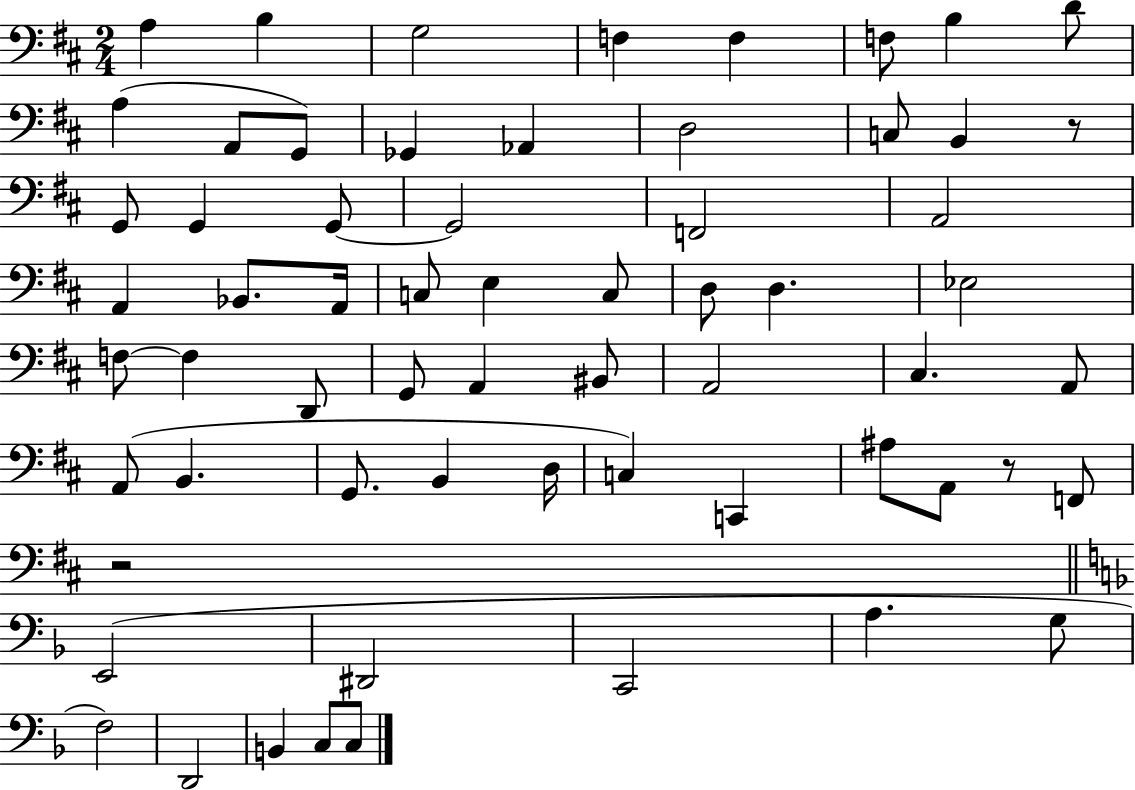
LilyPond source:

{
  \clef bass
  \numericTimeSignature
  \time 2/4
  \key d \major
  a4 b4 | g2 | f4 f4 | f8 b4 d'8 | \break a4( a,8 g,8) | ges,4 aes,4 | d2 | c8 b,4 r8 | \break g,8 g,4 g,8~ | g,2 | f,2 | a,2 | \break a,4 bes,8. a,16 | c8 e4 c8 | d8 d4. | ees2 | \break f8~ f4 d,8 | g,8 a,4 bis,8 | a,2 | cis4. a,8 | \break a,8( b,4. | g,8. b,4 d16 | c4) c,4 | ais8 a,8 r8 f,8 | \break r2 | \bar "||" \break \key f \major e,2( | dis,2 | c,2 | a4. g8 | \break f2) | d,2 | b,4 c8 c8 | \bar "|."
}